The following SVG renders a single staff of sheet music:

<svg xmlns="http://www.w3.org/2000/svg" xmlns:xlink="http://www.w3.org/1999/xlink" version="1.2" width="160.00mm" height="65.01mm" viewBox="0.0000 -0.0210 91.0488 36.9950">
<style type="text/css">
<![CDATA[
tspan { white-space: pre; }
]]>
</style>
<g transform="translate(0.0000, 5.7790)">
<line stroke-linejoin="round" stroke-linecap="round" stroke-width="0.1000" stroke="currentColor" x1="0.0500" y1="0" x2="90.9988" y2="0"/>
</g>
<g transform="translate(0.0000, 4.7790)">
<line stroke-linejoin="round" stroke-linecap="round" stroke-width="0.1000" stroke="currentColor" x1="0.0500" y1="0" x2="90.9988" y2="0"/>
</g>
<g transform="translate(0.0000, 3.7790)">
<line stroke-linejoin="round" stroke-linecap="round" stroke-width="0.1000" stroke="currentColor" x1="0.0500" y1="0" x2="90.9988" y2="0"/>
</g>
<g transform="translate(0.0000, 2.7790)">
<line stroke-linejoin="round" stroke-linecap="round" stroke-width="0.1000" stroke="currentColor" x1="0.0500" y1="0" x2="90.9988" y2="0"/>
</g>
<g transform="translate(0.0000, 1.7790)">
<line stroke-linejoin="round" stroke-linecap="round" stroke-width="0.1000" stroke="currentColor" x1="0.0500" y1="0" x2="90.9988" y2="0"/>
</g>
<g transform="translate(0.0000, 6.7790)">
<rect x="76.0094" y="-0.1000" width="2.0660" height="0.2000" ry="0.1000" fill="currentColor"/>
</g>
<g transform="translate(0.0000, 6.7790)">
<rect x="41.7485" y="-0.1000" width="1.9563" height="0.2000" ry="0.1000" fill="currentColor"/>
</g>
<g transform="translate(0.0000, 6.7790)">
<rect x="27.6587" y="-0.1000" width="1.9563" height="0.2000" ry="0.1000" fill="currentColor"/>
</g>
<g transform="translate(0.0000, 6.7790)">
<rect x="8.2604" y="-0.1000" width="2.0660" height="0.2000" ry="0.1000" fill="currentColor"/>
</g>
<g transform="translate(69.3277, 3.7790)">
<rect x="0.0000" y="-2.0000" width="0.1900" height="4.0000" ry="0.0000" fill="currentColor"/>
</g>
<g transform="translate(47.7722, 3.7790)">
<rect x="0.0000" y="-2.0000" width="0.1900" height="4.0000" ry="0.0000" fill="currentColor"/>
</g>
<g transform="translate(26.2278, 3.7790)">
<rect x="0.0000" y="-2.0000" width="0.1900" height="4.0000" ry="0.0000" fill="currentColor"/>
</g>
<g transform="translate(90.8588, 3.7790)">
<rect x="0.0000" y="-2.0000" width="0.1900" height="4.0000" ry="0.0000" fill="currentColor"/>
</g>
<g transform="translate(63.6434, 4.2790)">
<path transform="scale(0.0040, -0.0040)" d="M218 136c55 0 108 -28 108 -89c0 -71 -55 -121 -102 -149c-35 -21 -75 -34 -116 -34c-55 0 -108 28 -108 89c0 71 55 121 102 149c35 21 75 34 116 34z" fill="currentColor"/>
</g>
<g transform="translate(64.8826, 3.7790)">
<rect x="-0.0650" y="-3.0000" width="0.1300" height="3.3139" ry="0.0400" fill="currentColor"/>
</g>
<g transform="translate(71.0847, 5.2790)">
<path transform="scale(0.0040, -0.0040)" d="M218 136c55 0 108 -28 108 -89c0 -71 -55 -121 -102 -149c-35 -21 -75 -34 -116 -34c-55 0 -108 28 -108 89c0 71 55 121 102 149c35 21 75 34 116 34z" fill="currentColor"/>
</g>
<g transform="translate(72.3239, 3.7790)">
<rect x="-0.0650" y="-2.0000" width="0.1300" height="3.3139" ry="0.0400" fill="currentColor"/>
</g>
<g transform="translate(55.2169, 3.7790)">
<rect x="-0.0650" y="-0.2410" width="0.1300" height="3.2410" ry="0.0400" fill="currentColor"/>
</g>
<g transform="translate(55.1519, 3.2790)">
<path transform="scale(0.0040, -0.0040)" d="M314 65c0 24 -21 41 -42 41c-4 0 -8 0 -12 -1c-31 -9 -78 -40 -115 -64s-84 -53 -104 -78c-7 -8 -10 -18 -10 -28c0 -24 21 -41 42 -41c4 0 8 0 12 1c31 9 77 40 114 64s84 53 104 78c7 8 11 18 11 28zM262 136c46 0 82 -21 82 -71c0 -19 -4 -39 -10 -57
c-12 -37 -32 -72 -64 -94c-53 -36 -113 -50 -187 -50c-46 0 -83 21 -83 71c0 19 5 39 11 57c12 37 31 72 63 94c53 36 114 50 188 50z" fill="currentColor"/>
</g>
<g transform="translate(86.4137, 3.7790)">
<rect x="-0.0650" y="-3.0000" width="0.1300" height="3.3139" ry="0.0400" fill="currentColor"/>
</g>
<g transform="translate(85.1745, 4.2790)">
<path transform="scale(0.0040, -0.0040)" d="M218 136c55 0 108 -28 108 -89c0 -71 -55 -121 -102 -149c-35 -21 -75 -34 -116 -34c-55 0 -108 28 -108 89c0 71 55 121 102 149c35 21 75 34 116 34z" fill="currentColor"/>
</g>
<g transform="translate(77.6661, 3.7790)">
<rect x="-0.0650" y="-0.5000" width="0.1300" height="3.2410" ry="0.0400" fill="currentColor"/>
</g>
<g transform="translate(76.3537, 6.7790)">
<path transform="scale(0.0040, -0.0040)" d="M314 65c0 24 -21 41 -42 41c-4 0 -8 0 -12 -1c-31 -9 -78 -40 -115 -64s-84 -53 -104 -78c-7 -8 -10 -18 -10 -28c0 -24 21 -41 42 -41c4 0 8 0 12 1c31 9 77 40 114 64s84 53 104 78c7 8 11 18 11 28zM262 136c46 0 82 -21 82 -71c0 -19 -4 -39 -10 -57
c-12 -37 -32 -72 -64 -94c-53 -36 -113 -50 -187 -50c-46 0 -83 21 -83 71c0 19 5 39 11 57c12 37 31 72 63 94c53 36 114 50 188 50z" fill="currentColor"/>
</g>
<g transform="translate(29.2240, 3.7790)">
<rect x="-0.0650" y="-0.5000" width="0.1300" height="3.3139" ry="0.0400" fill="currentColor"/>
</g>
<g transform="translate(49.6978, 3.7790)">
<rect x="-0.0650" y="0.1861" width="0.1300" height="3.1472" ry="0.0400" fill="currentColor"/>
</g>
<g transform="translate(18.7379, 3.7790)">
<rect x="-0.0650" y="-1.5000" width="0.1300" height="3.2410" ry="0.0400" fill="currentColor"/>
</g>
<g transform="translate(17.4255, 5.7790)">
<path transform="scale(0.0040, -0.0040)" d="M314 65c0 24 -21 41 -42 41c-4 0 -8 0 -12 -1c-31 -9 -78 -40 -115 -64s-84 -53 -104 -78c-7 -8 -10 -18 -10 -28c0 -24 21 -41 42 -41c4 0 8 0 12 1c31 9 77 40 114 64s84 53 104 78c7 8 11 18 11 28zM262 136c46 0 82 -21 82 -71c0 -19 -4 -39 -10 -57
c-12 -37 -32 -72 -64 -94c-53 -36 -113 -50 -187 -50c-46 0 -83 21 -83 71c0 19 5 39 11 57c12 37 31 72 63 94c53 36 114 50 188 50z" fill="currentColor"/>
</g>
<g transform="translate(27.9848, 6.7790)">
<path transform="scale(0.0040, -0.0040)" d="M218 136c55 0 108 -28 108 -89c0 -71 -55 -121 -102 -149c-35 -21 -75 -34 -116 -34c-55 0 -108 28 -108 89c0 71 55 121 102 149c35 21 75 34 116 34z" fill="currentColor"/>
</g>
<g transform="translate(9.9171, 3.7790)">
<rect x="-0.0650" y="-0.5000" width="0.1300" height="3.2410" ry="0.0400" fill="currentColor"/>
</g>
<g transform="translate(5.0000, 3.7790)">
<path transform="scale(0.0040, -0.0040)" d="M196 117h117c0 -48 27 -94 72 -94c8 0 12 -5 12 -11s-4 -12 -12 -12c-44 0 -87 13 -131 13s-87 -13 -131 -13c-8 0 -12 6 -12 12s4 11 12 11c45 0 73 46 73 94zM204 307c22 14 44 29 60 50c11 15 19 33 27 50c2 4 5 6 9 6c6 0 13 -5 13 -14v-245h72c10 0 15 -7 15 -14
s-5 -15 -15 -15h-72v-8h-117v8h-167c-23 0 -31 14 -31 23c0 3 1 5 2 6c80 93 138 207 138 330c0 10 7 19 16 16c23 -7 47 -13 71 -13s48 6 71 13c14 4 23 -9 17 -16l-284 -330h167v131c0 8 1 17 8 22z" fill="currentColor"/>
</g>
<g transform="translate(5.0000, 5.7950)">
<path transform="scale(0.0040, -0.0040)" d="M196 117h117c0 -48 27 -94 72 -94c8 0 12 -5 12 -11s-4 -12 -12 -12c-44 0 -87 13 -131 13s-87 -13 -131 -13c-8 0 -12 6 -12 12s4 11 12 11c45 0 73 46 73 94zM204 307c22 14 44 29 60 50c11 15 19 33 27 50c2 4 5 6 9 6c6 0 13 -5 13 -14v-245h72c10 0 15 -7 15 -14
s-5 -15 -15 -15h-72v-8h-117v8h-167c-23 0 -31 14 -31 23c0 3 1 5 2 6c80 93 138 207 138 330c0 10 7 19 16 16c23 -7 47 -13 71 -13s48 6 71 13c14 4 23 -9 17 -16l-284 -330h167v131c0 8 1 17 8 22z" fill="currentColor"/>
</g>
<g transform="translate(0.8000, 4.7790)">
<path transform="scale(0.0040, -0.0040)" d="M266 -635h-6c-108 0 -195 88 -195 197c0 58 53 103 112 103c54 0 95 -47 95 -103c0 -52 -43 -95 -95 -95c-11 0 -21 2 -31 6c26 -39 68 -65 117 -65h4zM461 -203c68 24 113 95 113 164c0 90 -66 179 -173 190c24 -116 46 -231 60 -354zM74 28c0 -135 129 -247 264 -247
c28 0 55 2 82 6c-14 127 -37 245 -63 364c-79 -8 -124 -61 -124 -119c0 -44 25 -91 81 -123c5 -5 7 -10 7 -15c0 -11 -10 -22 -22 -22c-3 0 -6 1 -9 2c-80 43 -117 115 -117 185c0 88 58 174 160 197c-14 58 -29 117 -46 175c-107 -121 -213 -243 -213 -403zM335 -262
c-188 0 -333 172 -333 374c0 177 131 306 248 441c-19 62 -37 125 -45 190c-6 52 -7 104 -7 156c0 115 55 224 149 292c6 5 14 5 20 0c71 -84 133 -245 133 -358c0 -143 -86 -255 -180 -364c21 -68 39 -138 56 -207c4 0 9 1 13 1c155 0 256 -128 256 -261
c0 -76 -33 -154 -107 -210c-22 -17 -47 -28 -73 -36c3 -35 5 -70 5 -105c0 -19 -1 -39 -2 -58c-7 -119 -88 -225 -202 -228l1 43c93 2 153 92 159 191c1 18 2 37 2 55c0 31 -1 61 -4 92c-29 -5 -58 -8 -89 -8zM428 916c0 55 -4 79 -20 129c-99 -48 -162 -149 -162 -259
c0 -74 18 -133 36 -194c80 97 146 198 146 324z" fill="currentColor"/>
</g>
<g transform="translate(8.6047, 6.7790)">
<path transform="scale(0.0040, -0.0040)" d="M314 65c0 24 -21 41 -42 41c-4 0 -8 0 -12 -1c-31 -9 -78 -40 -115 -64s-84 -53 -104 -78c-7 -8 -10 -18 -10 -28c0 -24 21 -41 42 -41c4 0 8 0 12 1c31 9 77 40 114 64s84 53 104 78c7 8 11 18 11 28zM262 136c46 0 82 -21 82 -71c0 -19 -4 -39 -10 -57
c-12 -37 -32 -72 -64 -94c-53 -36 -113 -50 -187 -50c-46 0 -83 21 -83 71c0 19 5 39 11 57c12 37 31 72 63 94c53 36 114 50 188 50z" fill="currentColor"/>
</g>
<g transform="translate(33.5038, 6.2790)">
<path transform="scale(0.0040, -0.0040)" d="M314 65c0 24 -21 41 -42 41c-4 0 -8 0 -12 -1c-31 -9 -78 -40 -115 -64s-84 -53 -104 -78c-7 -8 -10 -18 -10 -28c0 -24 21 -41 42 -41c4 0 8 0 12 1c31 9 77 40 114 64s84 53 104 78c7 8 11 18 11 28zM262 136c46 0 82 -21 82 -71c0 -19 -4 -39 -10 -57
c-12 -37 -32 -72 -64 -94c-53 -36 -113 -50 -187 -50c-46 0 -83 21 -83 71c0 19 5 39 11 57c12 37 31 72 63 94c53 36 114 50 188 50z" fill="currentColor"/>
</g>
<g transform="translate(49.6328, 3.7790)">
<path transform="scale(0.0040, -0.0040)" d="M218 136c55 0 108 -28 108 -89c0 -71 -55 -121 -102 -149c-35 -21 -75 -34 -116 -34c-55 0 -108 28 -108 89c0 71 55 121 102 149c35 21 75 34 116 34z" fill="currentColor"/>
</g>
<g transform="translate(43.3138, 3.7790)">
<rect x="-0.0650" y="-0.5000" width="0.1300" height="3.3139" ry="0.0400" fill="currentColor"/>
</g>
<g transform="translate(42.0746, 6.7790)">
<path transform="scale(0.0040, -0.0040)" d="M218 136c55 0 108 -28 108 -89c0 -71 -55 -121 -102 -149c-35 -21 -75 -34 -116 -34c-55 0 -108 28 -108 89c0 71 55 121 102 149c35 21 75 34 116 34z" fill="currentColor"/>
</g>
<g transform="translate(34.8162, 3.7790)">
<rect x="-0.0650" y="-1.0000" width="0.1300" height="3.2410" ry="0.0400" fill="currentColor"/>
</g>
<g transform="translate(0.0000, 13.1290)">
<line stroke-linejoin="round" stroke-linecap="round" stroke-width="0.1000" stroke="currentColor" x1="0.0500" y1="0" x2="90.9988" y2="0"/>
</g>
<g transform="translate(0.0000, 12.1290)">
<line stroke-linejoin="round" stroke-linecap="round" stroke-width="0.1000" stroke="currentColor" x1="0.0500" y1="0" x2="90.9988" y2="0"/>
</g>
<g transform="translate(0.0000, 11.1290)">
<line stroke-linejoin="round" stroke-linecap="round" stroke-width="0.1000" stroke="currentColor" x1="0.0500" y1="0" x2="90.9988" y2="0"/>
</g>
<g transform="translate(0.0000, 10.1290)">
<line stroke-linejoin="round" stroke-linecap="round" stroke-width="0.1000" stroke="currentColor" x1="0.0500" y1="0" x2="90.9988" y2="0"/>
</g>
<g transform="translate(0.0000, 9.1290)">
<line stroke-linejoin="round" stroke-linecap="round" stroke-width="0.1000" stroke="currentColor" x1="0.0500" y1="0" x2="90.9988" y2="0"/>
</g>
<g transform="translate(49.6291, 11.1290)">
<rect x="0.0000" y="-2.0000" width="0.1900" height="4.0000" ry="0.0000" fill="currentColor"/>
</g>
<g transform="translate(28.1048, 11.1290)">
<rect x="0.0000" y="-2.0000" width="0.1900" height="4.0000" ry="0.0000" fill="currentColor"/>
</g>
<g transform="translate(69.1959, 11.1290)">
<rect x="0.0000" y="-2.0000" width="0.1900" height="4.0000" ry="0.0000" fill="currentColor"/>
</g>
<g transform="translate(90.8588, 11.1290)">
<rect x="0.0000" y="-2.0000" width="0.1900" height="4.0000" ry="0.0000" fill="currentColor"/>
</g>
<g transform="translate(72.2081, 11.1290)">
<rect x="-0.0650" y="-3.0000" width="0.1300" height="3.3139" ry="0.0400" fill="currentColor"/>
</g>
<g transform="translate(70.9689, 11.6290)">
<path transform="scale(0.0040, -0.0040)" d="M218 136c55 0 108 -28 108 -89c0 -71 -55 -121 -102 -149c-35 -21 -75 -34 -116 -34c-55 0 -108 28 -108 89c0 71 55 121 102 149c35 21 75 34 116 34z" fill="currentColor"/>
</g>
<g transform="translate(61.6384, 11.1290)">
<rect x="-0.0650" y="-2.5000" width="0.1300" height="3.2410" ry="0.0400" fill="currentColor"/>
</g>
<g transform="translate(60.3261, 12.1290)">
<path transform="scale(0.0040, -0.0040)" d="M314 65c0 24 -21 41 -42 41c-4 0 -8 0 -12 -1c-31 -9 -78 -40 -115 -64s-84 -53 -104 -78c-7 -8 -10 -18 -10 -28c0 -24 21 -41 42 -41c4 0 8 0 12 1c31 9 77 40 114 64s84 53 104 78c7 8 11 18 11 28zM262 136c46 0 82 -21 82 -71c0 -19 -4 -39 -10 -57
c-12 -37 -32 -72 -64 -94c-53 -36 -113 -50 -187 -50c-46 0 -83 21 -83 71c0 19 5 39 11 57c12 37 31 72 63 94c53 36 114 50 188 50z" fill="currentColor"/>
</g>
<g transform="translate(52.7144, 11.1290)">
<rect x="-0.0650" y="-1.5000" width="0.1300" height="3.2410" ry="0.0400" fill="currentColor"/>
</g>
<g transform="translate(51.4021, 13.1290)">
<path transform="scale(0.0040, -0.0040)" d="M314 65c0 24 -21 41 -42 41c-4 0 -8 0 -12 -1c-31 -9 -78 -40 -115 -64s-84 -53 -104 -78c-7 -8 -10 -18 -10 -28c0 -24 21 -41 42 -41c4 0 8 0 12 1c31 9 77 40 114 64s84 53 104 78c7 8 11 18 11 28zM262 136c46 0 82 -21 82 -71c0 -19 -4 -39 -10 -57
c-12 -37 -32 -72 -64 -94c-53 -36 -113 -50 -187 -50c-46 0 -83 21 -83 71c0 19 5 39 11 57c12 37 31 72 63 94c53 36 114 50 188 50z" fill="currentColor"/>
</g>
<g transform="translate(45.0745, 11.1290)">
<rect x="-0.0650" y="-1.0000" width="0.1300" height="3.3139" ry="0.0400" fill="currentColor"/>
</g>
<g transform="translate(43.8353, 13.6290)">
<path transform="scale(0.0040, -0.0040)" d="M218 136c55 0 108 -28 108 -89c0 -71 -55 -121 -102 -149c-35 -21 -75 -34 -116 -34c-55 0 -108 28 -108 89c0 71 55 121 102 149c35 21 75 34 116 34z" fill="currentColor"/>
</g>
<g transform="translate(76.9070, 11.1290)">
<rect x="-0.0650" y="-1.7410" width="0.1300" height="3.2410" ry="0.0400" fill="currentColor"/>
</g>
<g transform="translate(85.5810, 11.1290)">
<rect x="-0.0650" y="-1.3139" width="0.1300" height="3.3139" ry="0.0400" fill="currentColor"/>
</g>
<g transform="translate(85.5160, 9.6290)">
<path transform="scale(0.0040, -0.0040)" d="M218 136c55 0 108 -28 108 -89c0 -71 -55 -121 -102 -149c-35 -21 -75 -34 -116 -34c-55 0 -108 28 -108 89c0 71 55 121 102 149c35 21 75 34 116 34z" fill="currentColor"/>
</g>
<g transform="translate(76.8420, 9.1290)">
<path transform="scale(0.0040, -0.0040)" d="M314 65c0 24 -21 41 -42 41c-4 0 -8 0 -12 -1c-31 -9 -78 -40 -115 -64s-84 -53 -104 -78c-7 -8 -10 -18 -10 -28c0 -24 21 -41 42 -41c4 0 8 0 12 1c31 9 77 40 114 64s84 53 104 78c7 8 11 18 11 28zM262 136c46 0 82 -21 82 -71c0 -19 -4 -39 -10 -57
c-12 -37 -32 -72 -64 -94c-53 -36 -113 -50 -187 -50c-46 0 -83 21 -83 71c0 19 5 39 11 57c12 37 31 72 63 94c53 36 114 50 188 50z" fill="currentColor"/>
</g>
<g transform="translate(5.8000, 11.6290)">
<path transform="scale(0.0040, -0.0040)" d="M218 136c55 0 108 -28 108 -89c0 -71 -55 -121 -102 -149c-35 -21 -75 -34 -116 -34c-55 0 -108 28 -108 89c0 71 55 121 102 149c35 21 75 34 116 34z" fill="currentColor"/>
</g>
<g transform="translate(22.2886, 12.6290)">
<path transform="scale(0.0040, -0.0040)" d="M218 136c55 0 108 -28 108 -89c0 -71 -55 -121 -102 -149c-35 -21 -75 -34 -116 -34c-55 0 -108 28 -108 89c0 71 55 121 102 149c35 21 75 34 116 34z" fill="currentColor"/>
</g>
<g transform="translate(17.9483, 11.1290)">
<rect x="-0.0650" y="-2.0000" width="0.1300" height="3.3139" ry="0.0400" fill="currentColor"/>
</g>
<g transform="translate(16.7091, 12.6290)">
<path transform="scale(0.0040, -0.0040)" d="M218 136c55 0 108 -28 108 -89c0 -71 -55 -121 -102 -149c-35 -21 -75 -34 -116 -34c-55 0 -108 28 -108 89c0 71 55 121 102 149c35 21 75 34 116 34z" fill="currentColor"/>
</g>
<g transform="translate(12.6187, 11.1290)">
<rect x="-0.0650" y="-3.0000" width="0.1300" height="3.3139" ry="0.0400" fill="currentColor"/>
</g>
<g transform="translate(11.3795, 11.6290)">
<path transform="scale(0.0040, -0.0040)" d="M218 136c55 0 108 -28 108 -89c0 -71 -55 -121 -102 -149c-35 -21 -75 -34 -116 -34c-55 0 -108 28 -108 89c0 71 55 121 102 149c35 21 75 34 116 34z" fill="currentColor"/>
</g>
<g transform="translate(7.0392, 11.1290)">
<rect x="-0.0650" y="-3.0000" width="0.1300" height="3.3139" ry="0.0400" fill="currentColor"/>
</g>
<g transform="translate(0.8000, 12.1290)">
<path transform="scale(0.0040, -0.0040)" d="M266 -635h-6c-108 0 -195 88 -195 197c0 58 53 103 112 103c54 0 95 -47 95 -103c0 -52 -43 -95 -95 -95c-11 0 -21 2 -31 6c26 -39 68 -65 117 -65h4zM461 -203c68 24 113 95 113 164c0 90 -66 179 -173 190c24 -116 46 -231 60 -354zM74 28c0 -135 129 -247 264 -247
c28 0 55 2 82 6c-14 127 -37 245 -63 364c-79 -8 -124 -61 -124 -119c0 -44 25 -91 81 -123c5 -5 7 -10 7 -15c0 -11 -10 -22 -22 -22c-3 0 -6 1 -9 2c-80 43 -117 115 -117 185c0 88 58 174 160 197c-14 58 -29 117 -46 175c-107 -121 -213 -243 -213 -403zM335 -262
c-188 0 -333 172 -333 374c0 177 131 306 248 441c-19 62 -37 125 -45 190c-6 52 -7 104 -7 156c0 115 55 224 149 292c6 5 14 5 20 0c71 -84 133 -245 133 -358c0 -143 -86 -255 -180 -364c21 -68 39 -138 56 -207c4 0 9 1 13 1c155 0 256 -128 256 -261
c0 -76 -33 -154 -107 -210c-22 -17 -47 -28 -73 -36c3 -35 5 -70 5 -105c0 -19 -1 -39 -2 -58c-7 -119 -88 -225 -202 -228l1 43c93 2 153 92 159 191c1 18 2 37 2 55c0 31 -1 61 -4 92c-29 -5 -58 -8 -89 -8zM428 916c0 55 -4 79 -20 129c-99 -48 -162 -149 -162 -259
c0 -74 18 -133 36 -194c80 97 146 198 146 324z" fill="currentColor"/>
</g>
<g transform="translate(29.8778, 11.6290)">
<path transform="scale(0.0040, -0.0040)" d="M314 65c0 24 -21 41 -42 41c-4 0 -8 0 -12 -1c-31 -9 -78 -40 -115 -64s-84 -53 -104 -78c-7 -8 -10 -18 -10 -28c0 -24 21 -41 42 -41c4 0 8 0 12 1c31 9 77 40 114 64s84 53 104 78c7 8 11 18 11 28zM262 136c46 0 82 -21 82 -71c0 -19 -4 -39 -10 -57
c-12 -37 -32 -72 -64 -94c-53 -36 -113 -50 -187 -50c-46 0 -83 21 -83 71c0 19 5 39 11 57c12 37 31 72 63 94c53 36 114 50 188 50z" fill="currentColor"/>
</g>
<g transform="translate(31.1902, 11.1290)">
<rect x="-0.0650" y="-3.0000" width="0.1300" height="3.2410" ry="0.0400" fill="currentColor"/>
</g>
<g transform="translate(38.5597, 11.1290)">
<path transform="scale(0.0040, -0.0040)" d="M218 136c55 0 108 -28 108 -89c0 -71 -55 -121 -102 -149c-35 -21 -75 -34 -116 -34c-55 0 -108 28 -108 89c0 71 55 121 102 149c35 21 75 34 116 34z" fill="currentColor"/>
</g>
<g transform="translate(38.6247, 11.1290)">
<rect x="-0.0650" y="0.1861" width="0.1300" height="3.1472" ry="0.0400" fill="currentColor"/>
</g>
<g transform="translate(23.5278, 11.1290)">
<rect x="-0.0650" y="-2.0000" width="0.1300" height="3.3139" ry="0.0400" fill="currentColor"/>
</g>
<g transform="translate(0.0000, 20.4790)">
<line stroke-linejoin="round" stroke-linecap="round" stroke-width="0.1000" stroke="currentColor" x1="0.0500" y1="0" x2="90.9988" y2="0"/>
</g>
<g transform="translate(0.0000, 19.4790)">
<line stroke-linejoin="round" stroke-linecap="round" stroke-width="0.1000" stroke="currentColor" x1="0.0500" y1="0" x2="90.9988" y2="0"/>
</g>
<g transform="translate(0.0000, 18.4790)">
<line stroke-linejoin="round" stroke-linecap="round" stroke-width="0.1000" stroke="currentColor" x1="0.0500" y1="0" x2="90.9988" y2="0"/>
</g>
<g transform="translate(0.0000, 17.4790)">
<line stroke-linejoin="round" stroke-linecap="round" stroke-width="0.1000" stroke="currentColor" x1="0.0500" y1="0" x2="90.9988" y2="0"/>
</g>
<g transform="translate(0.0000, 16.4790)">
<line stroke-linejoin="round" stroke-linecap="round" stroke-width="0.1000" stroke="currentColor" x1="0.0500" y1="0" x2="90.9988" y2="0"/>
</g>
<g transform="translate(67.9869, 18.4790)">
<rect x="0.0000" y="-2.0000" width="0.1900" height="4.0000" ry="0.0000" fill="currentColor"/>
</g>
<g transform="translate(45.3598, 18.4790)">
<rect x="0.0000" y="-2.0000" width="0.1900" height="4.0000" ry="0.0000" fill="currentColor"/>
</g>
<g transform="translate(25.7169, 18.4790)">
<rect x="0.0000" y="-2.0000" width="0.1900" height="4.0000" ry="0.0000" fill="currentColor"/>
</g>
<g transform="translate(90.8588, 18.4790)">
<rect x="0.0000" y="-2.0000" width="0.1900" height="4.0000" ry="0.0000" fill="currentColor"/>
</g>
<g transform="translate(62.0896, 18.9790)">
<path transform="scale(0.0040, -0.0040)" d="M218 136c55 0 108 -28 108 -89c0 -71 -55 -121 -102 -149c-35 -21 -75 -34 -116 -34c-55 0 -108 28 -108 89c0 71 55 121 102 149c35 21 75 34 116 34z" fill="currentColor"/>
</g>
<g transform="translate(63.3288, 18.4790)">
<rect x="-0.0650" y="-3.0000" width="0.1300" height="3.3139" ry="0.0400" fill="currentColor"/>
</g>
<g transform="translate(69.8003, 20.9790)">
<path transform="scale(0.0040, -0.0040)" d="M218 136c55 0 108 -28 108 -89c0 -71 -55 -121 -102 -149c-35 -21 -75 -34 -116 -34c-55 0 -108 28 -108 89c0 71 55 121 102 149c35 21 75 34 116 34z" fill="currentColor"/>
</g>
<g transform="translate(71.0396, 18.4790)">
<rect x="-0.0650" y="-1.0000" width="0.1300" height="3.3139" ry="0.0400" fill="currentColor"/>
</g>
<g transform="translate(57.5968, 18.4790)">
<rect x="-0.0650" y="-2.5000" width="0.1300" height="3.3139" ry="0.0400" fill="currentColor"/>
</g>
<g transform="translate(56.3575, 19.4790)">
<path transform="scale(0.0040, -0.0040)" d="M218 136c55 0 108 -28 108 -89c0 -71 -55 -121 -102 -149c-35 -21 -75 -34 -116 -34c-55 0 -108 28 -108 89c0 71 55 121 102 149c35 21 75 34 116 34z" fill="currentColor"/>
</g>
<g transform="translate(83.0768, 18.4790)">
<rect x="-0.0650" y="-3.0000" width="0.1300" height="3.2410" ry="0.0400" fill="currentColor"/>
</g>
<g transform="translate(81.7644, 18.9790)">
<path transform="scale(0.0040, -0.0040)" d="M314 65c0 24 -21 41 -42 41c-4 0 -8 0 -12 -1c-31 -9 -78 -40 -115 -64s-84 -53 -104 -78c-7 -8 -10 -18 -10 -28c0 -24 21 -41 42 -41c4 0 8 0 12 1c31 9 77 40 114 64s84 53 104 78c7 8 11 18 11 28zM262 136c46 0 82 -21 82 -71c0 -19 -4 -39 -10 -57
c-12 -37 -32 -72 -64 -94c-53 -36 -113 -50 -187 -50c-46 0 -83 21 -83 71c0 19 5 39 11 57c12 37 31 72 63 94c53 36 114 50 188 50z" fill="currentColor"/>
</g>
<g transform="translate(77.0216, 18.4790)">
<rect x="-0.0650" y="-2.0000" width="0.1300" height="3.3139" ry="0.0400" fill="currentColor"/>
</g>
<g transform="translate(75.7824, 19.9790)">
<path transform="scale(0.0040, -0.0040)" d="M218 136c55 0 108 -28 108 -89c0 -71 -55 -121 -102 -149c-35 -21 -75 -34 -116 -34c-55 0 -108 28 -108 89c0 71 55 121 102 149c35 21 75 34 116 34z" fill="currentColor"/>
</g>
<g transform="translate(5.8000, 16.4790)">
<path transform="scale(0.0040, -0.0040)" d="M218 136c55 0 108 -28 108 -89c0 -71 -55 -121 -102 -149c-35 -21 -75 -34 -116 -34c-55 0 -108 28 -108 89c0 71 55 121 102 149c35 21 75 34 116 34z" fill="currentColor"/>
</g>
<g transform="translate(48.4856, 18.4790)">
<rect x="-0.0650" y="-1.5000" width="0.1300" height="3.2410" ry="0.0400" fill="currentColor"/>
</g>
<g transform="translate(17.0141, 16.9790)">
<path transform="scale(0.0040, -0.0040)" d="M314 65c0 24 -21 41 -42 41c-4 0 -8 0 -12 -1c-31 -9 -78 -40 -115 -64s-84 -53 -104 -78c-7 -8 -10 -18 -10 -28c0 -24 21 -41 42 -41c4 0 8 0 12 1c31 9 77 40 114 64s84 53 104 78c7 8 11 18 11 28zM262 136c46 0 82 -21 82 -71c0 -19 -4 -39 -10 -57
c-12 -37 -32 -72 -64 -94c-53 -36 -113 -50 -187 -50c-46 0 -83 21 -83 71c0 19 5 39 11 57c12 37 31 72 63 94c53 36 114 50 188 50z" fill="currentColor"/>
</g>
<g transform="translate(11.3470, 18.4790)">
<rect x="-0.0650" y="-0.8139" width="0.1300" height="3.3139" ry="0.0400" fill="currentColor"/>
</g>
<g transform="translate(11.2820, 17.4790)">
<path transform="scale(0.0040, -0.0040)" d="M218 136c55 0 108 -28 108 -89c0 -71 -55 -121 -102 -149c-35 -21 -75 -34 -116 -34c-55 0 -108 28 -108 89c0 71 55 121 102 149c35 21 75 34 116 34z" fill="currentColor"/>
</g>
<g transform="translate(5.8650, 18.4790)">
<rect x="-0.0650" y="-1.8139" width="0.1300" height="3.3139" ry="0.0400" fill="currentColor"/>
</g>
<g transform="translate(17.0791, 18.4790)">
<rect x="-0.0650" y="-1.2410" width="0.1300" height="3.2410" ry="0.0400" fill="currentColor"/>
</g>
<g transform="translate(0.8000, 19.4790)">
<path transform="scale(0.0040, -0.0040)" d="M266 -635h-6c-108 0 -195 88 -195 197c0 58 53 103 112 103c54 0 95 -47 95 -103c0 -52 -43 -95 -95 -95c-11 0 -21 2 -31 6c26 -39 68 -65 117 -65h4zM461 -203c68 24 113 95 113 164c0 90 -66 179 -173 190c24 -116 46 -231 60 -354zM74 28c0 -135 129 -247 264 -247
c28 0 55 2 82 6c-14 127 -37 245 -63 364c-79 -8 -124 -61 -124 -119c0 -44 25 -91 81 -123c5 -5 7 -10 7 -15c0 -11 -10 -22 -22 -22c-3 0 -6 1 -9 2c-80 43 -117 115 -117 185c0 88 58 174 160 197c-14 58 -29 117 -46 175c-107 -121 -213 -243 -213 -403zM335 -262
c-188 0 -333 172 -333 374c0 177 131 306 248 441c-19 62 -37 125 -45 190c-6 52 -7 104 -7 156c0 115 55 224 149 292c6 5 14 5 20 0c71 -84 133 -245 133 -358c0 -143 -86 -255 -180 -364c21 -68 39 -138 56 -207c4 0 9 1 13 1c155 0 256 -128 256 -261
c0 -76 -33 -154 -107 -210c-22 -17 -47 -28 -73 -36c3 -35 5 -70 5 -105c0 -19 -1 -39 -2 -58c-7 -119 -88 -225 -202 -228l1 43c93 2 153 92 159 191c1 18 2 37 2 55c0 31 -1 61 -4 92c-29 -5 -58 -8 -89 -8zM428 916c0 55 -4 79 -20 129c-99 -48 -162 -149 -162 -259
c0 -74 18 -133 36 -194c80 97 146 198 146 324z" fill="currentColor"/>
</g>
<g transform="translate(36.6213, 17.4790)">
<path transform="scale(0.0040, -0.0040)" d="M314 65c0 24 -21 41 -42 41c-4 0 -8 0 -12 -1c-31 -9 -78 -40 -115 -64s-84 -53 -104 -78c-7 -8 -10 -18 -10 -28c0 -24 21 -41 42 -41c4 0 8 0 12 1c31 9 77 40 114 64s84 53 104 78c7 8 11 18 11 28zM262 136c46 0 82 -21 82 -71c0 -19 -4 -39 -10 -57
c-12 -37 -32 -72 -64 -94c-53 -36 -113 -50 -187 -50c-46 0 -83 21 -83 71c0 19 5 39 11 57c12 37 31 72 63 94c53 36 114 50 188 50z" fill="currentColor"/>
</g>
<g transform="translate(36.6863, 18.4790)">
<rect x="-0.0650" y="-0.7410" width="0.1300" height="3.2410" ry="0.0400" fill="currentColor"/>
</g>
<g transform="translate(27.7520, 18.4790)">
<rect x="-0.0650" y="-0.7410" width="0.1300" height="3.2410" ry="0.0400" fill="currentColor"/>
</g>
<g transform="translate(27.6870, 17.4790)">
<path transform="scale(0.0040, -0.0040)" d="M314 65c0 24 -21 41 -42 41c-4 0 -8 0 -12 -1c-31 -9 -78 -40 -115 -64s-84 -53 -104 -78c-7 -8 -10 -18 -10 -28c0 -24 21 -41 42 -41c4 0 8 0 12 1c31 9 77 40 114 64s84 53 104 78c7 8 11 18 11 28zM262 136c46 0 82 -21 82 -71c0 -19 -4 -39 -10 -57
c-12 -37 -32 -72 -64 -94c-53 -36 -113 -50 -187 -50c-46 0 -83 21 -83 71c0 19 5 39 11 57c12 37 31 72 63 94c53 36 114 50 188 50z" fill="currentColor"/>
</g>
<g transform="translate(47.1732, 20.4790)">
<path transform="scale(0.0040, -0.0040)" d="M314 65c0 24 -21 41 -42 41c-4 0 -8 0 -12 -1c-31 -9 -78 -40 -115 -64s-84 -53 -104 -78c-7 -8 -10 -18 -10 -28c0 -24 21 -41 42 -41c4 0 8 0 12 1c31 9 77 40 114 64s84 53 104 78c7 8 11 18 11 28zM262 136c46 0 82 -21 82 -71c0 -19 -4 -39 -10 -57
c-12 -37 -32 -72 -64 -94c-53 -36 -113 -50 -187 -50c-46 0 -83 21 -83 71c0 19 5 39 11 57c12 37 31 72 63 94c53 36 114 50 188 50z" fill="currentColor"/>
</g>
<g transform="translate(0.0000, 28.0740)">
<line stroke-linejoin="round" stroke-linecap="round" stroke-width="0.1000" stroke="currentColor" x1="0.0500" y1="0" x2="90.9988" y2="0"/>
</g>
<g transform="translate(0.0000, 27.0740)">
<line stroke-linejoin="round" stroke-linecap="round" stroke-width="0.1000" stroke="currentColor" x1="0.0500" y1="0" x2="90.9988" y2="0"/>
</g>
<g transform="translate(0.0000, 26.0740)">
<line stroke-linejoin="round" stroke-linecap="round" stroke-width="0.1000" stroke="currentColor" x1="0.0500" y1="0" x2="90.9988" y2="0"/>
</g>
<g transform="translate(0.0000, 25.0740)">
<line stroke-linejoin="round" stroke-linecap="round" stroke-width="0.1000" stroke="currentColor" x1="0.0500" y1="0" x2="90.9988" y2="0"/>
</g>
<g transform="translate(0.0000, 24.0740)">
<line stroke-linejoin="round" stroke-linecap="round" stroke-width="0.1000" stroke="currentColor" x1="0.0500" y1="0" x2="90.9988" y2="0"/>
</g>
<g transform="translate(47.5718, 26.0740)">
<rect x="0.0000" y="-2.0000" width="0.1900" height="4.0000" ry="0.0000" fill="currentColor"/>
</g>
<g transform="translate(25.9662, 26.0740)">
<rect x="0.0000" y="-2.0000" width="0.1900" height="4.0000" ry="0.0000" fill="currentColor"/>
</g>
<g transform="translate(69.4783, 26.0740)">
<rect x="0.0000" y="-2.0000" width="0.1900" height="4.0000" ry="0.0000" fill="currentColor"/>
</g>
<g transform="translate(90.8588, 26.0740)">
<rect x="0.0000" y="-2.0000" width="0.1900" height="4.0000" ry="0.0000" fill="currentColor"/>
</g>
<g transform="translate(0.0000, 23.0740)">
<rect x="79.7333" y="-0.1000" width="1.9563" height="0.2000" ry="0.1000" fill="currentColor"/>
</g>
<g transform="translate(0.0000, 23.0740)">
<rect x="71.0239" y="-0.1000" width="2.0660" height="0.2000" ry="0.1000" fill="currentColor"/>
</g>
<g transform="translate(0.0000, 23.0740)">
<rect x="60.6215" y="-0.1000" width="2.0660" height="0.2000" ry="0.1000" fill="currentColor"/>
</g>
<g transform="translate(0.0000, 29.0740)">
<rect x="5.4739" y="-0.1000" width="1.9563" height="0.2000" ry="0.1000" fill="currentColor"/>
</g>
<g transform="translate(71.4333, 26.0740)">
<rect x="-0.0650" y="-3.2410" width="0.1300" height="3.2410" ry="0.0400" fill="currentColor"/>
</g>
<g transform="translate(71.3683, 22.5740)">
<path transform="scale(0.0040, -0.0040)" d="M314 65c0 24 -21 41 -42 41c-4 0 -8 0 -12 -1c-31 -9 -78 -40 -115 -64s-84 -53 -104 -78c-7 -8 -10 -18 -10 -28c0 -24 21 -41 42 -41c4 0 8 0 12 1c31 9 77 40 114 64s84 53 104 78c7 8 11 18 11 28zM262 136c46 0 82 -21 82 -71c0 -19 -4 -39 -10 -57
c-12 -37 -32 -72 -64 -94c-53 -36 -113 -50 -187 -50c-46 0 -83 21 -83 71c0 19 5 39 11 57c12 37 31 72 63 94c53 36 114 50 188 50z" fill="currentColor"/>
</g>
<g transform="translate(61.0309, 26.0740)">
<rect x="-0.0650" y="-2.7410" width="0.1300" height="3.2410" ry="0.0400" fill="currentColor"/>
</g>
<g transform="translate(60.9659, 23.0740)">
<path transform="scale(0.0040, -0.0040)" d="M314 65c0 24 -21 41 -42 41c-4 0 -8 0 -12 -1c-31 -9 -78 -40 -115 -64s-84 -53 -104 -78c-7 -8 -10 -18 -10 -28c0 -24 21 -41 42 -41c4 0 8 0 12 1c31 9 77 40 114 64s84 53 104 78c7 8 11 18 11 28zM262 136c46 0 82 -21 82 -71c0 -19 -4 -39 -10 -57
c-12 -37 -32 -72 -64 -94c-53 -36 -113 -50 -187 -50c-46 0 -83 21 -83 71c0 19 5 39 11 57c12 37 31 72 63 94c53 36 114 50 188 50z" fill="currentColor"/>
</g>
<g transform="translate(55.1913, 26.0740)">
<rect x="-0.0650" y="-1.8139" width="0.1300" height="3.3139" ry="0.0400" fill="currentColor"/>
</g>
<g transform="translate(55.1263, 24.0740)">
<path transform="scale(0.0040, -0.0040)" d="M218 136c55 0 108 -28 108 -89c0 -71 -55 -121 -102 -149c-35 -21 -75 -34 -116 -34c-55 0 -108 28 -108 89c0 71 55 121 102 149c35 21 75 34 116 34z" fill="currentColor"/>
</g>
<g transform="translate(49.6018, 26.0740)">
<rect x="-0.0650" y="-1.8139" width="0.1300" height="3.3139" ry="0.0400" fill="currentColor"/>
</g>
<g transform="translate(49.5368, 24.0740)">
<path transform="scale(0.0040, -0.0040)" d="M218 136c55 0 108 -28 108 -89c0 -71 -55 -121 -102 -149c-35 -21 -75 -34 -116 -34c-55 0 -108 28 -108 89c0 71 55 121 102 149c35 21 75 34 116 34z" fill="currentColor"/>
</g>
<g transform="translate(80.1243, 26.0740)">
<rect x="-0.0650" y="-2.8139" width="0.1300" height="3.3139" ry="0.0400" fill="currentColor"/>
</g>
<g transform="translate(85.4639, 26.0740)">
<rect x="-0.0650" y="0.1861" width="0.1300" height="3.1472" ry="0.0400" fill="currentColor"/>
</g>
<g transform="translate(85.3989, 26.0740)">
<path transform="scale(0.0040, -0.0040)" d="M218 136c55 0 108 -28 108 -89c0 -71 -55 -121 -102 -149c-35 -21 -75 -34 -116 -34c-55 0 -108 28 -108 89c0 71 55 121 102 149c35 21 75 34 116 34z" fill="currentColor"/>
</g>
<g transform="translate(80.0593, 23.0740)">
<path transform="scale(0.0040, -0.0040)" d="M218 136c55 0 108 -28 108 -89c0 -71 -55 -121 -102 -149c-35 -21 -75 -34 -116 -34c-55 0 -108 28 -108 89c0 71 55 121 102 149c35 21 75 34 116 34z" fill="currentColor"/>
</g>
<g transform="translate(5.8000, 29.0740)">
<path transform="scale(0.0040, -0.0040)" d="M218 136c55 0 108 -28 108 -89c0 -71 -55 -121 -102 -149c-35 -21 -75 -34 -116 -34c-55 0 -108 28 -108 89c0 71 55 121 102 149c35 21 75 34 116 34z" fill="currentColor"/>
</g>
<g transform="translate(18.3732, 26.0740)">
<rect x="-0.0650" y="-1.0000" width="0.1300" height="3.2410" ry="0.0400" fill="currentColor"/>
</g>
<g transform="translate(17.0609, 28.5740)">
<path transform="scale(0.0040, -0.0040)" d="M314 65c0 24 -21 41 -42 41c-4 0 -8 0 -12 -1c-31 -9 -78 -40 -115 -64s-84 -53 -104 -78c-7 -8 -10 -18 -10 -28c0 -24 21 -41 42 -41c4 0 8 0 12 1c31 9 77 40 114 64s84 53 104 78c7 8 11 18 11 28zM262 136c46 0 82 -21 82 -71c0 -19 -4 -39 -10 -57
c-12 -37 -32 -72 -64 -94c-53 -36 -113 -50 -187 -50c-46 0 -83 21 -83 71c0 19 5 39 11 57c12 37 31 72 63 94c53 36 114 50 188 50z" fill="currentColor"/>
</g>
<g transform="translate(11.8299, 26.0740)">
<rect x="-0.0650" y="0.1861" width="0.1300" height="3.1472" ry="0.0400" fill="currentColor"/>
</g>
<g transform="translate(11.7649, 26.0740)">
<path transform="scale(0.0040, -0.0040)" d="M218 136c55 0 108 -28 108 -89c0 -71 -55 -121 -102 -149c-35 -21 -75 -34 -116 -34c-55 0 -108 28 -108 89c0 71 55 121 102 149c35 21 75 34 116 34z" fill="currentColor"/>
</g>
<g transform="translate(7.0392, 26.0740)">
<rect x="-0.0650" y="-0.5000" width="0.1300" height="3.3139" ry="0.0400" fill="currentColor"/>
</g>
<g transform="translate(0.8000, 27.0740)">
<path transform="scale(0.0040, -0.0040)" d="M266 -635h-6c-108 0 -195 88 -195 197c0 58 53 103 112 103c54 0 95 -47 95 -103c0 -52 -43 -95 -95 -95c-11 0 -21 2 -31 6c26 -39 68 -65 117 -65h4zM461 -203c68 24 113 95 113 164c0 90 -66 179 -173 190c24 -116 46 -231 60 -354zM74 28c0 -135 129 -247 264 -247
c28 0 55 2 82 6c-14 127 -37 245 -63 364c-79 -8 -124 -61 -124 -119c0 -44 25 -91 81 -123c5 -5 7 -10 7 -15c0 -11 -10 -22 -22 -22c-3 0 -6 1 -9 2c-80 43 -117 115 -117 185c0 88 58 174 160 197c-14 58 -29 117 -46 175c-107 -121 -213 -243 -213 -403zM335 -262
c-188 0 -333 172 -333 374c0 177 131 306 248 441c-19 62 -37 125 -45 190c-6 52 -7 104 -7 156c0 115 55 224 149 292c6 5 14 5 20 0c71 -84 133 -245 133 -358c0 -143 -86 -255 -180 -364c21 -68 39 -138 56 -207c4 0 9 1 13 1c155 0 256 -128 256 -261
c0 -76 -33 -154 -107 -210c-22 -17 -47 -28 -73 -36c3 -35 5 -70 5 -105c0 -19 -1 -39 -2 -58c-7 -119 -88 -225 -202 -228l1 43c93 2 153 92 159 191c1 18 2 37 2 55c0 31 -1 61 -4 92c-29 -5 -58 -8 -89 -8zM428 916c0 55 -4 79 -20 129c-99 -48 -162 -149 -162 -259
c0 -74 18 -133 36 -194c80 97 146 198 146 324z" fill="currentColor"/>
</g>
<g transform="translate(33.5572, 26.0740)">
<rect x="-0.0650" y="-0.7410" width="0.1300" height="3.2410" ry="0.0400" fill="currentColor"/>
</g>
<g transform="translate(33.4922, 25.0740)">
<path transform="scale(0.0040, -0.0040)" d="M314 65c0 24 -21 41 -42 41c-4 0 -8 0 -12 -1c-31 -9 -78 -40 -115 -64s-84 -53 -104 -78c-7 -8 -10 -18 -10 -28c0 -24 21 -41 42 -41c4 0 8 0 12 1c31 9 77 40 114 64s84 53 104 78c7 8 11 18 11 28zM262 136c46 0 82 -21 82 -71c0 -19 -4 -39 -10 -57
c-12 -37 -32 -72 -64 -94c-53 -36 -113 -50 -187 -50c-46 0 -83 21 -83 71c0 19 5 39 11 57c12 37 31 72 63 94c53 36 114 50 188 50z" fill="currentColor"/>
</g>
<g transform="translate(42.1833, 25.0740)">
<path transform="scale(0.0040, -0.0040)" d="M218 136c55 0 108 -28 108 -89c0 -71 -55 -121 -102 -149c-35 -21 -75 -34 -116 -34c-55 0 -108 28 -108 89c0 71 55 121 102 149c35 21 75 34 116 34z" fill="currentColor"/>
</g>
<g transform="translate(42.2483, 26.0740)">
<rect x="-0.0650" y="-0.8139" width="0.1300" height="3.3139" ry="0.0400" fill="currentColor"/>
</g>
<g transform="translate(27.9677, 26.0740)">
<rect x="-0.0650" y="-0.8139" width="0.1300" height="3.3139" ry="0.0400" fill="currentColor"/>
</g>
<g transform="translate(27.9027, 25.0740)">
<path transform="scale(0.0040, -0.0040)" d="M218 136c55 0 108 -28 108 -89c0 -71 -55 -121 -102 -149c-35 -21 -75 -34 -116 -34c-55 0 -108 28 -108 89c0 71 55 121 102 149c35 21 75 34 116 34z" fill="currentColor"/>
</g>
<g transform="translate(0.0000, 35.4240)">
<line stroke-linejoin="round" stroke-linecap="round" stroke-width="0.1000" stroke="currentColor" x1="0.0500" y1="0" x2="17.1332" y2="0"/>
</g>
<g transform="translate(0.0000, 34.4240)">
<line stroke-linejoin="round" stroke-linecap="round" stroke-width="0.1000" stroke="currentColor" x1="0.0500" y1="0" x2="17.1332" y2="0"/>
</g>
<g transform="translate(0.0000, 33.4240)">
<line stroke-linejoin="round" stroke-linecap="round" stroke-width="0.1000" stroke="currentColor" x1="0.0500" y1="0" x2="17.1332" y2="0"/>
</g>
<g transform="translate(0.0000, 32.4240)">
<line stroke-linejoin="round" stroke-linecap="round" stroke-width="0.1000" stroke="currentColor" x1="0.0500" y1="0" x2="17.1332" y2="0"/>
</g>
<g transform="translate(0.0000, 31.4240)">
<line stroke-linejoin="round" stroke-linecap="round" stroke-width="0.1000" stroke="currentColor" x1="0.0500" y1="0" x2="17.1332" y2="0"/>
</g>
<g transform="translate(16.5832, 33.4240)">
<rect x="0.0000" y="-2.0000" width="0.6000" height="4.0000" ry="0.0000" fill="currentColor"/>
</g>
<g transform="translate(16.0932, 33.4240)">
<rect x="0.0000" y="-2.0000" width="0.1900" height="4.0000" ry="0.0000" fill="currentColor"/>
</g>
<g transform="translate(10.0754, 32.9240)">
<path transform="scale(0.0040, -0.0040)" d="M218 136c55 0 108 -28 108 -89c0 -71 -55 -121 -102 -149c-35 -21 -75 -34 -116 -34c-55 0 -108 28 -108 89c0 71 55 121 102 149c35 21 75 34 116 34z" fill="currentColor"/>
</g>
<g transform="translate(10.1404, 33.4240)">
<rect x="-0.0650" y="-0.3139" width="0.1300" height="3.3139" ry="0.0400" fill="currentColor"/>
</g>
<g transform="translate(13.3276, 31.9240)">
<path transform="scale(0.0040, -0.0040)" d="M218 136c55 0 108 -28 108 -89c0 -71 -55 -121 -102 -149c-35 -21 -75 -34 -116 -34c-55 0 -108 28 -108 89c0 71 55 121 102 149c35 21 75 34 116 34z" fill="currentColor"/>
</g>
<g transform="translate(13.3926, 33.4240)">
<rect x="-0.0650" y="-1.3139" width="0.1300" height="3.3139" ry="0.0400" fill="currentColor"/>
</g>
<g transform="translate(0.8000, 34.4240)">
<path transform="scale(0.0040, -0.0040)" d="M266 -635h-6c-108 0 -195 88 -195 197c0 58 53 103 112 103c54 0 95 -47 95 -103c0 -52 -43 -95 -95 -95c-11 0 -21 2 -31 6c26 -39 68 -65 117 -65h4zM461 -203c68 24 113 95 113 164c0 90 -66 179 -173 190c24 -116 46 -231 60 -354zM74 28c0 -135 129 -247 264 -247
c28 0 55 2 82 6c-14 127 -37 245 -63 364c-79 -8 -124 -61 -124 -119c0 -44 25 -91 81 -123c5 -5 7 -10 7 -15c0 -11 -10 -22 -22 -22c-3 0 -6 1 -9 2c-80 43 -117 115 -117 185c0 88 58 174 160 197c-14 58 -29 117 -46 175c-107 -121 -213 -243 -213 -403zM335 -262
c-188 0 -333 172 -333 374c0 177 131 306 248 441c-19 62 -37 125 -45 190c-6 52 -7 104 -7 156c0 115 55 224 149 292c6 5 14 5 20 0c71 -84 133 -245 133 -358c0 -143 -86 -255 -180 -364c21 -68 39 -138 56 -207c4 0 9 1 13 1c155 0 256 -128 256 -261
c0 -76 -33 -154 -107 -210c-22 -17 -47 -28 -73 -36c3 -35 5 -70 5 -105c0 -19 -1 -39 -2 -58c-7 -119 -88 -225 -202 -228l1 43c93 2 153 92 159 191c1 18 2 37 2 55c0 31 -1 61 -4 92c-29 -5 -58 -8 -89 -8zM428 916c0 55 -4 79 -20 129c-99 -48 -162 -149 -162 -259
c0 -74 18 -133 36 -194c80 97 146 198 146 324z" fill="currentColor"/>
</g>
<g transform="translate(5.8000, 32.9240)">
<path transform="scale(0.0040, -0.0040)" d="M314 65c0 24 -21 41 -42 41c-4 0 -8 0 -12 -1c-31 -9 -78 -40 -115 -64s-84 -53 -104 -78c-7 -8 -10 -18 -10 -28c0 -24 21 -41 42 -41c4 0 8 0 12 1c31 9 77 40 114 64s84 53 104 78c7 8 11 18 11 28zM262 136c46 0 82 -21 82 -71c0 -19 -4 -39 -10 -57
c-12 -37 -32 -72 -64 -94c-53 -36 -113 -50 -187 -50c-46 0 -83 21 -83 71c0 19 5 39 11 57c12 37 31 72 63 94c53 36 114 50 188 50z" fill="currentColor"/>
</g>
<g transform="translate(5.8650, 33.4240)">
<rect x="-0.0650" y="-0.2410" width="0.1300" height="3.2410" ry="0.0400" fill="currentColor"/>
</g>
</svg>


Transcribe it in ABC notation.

X:1
T:
M:4/4
L:1/8
K:C
C4 E4 | C2 D4 C2 | B2 c4 A2 | F2 C4 A2 |
A2 A2 F2 F2 | A4 B2 D2 | E4 G4 | A2 f4 e2 |
f2 d2 e4 | d4 d4 | E4 G2 A2 | D2 F2 A4 |
C2 B2 D4 | d2 d4 d2 | f2 f2 a4 | b4 a2 B2 |
c4 c2 e2 |]